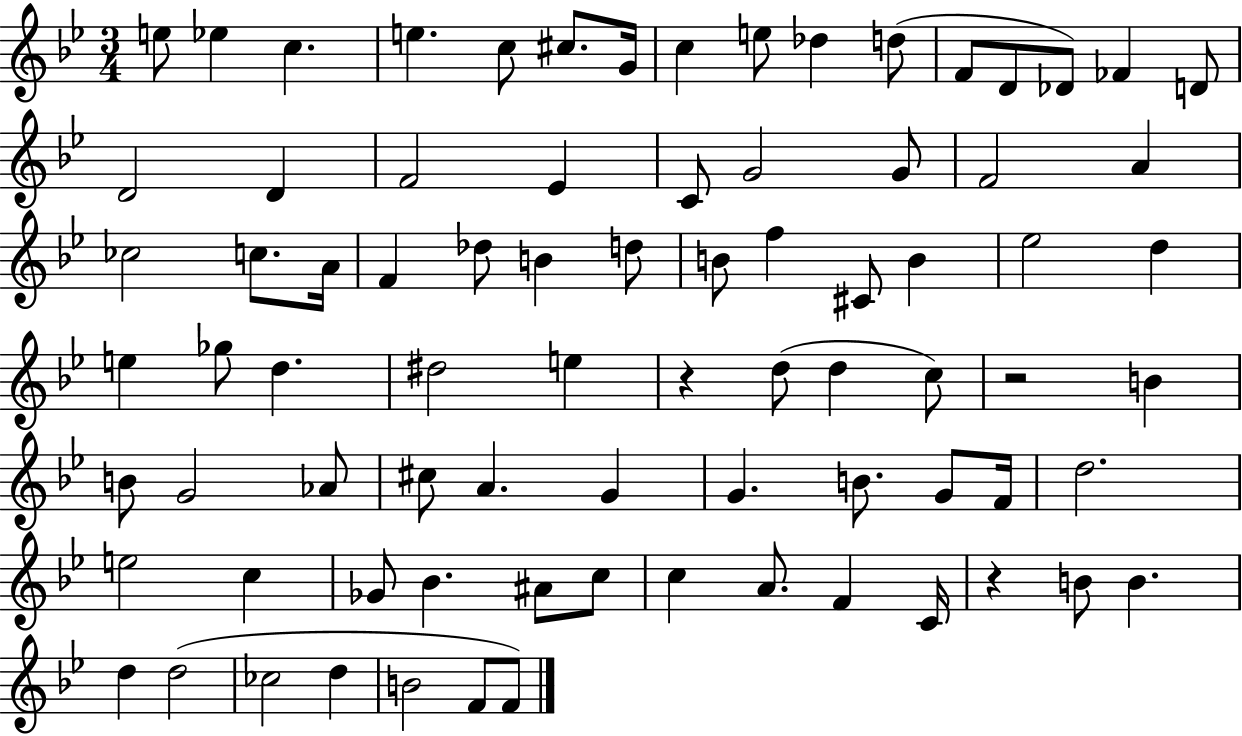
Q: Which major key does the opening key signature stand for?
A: Bb major